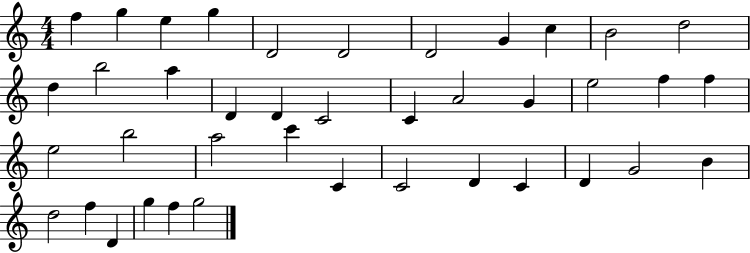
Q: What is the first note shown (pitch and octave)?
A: F5